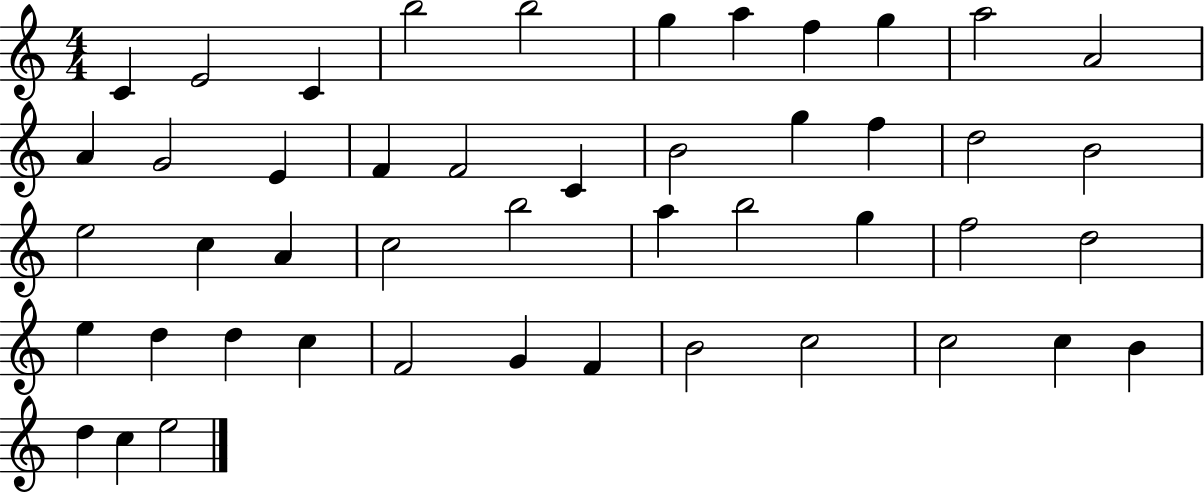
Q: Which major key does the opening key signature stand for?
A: C major